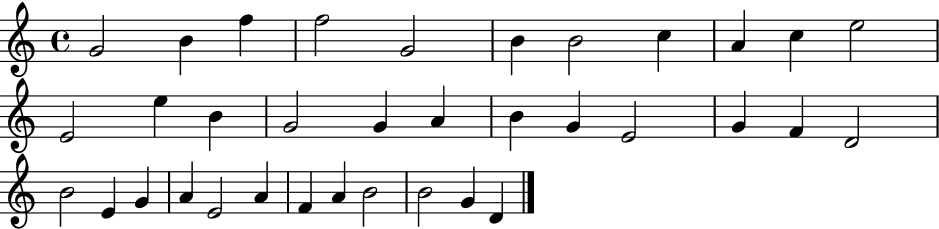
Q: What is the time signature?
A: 4/4